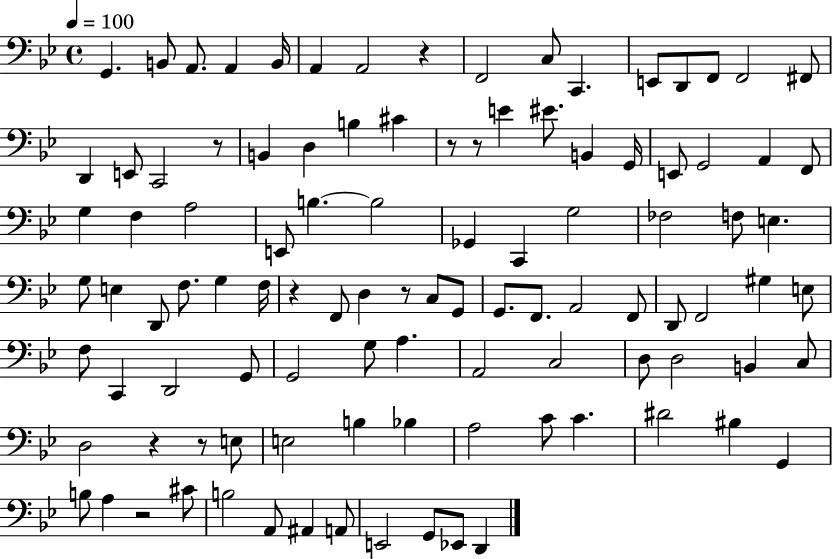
G2/q. B2/e A2/e. A2/q B2/s A2/q A2/h R/q F2/h C3/e C2/q. E2/e D2/e F2/e F2/h F#2/e D2/q E2/e C2/h R/e B2/q D3/q B3/q C#4/q R/e R/e E4/q E#4/e. B2/q G2/s E2/e G2/h A2/q F2/e G3/q F3/q A3/h E2/e B3/q. B3/h Gb2/q C2/q G3/h Fb3/h F3/e E3/q. G3/e E3/q D2/e F3/e. G3/q F3/s R/q F2/e D3/q R/e C3/e G2/e G2/e. F2/e. A2/h F2/e D2/e F2/h G#3/q E3/e F3/e C2/q D2/h G2/e G2/h G3/e A3/q. A2/h C3/h D3/e D3/h B2/q C3/e D3/h R/q R/e E3/e E3/h B3/q Bb3/q A3/h C4/e C4/q. D#4/h B#3/q G2/q B3/e A3/q R/h C#4/e B3/h A2/e A#2/q A2/e E2/h G2/e Eb2/e D2/q